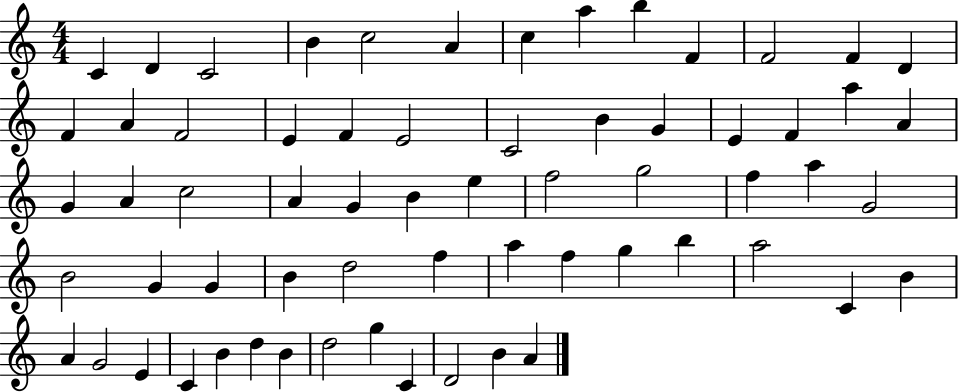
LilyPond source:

{
  \clef treble
  \numericTimeSignature
  \time 4/4
  \key c \major
  c'4 d'4 c'2 | b'4 c''2 a'4 | c''4 a''4 b''4 f'4 | f'2 f'4 d'4 | \break f'4 a'4 f'2 | e'4 f'4 e'2 | c'2 b'4 g'4 | e'4 f'4 a''4 a'4 | \break g'4 a'4 c''2 | a'4 g'4 b'4 e''4 | f''2 g''2 | f''4 a''4 g'2 | \break b'2 g'4 g'4 | b'4 d''2 f''4 | a''4 f''4 g''4 b''4 | a''2 c'4 b'4 | \break a'4 g'2 e'4 | c'4 b'4 d''4 b'4 | d''2 g''4 c'4 | d'2 b'4 a'4 | \break \bar "|."
}